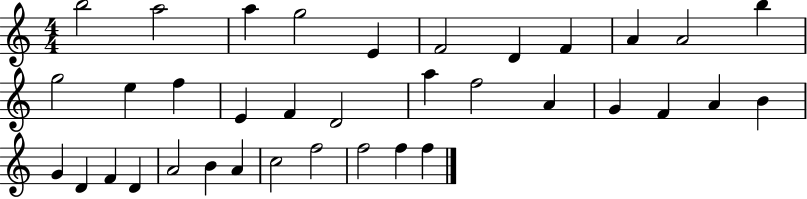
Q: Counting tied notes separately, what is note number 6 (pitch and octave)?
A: F4